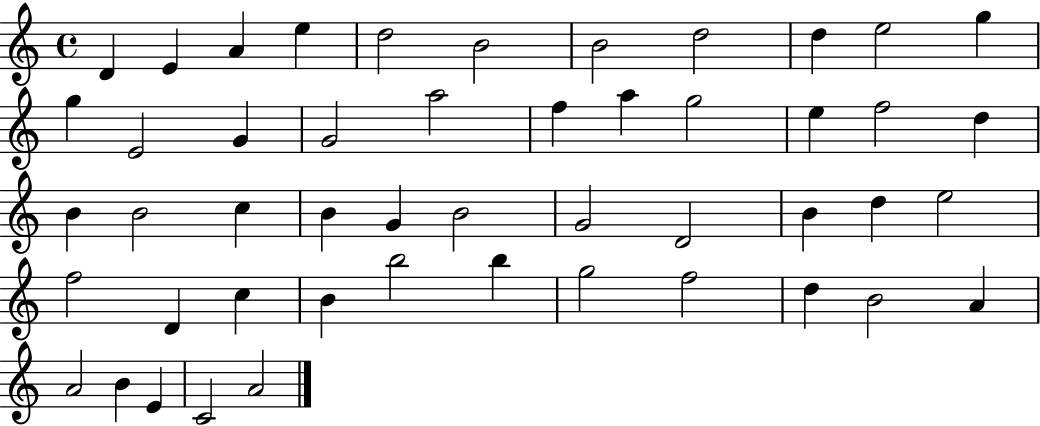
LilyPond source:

{
  \clef treble
  \time 4/4
  \defaultTimeSignature
  \key c \major
  d'4 e'4 a'4 e''4 | d''2 b'2 | b'2 d''2 | d''4 e''2 g''4 | \break g''4 e'2 g'4 | g'2 a''2 | f''4 a''4 g''2 | e''4 f''2 d''4 | \break b'4 b'2 c''4 | b'4 g'4 b'2 | g'2 d'2 | b'4 d''4 e''2 | \break f''2 d'4 c''4 | b'4 b''2 b''4 | g''2 f''2 | d''4 b'2 a'4 | \break a'2 b'4 e'4 | c'2 a'2 | \bar "|."
}